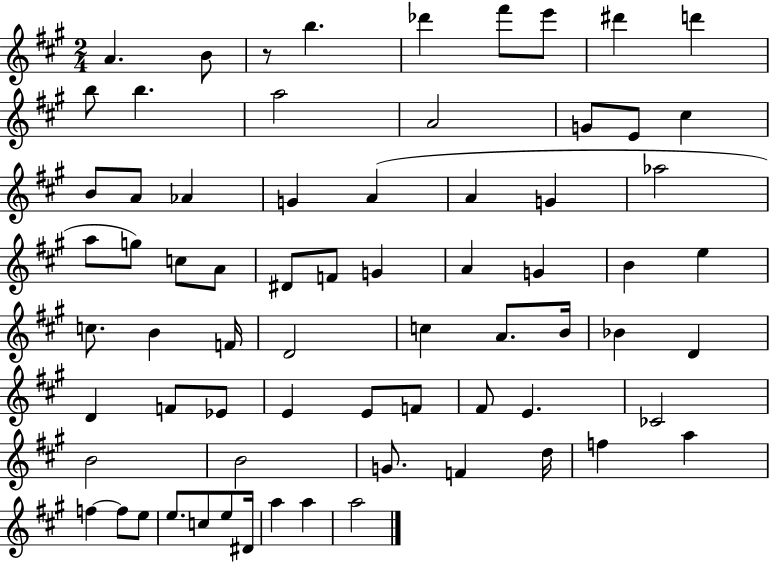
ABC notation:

X:1
T:
M:2/4
L:1/8
K:A
A3 B | z b3 | _d'2 f' e' | ^d'2 =d'2 |
b b3 | a4 | A4 | =G E c2 |
B A _A2 | =G2 (A2 | A2 =G2 | _a4 |
a =g) =c A | ^D =F =G2 | A2 =G2 | B2 e2 |
=c3/2 B2 =F/2 | D4 | =c2 A3/2 B/2 | _B2 D2 |
D2 =F _E | E2 E =F | F E3 | _C4 |
B4 | B4 | =G3/2 =F2 d/2 | =f2 a2 |
=f2- =f e | e3/2 =c e ^D/2 | a2 a2 | a4 |]